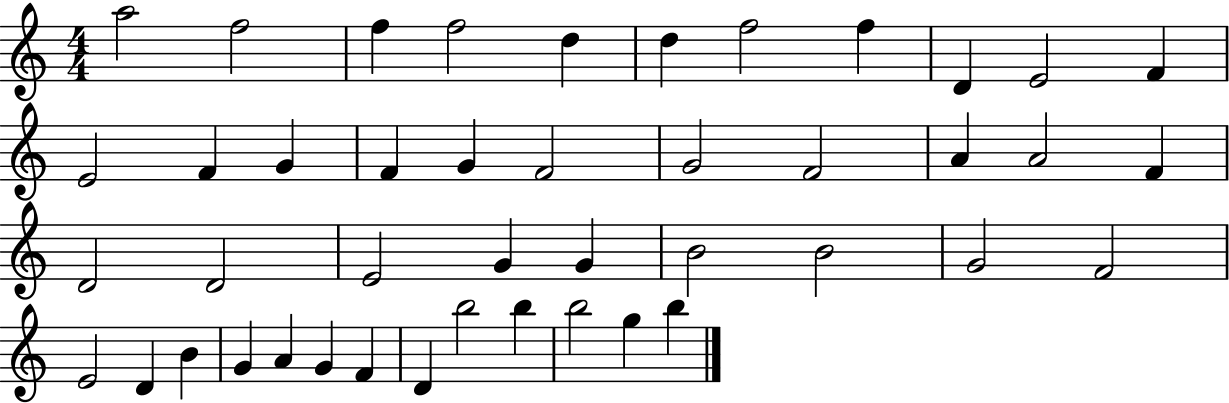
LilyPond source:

{
  \clef treble
  \numericTimeSignature
  \time 4/4
  \key c \major
  a''2 f''2 | f''4 f''2 d''4 | d''4 f''2 f''4 | d'4 e'2 f'4 | \break e'2 f'4 g'4 | f'4 g'4 f'2 | g'2 f'2 | a'4 a'2 f'4 | \break d'2 d'2 | e'2 g'4 g'4 | b'2 b'2 | g'2 f'2 | \break e'2 d'4 b'4 | g'4 a'4 g'4 f'4 | d'4 b''2 b''4 | b''2 g''4 b''4 | \break \bar "|."
}